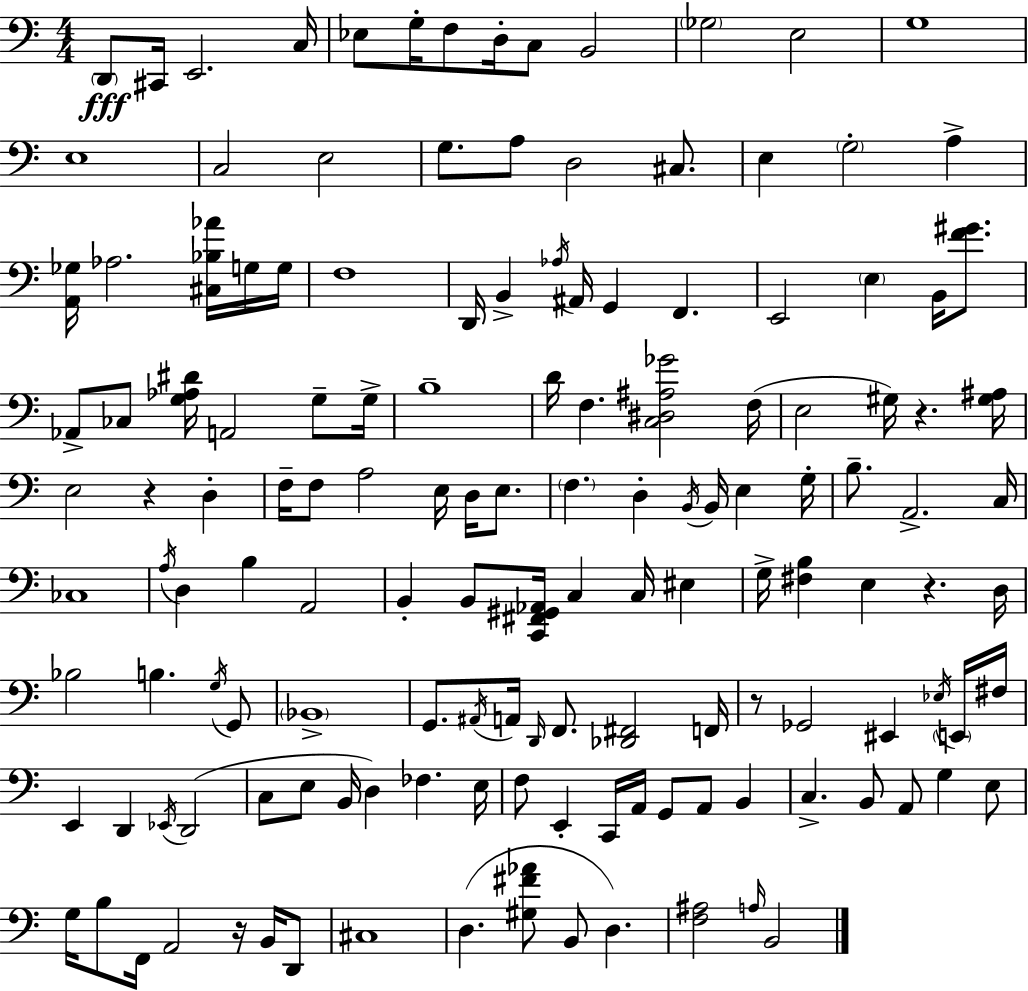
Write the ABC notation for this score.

X:1
T:
M:4/4
L:1/8
K:Am clef=bass
!fff!D,, ^C,,/2 E,,6 =C,/2 | _E, .G,/2 F, .D,/2 C, B,,4 | _G,4 E,4 | G,8 |
E,8 | C,4 E,4 | G,3/2 A, D,4 ^C,3/2 | E,2 .G,4 !accent!A,2 |
[A,,_G,]/2 _A,6 [^C,_B,_A]/2 =G,/2 =G,/2 | F,8 | D,,/2 !accent!B,,2 {/_A,/2} ^A,,/2 G,,2 F,,3 | E,,4 E,2 B,,/2 [F^G]3/2 |
!accent!_A,, _C, [G,_A,^D]/2 =A,,4 !tenuto!G, !accent!G,/2 | !tenuto!B,8 | D/2 F,3 [C,^D,^A,_G]4 (F,/2 | E,4 ^G,/2) z3 [^G,^A,]/2 |
E,4 z2 .D,2 | !tenuto!F,/2 F, A,4 E,/2 D,/2 E,3/2 | F,3 .D,2 {/B,,/2} B,,/2 E,2 .G,/2 | !tenuto!B,3/2 !accent!A,,6 C,/2 |
_C,8 | {/A,/2} D,2 B,2 A,,4 | .B,,2 B,, [C,,^F,,^G,,_A,,]/2 C,2 C,/2 ^E,2 | !accent!G,/2 [^F,B,]2 E,2 z3 D,/2 |
_B,4 =B,3 {/G,/2} G,, | !accent!_B,,8 | G,,3/2 {/^A,,/2} =A,,/2 {D,,/2} F,,3/2 [_D,,^F,,]4 =F,,/2 | z _G,,4 ^E,,2 {/_E,/2} =E,,/2 ^F,/2 |
E,,2 D,,2 {/_E,,/2} (D,,4 | C, E, B,,/2 D,2) _F,3 E,/2 | F, .E,,2 C,,/2 A,,/2 G,, A,, B,,2 | !accent!C,3 B,, A,, G,2 E, |
G,/2 B, F,,/2 A,,4 z/2 B,,/2 D,, | ^C,8 | (D,3 [^G,^F_A] B,, D,3) | [F,^A,]4 {=A,/2} B,,4 |]